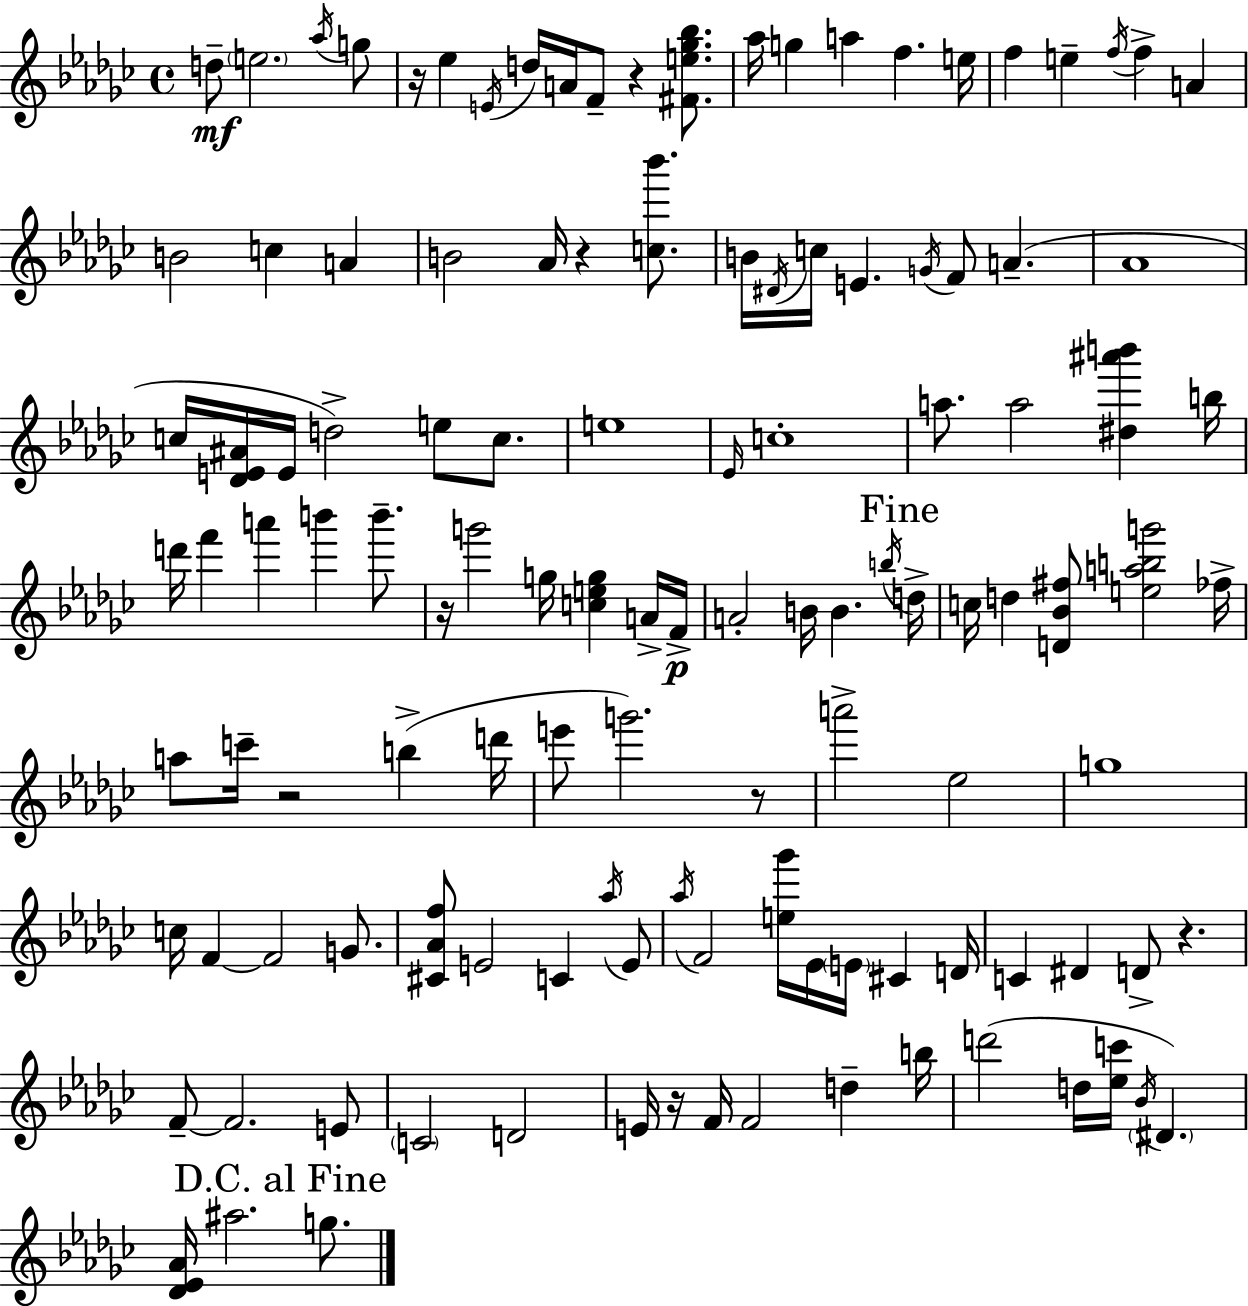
D5/e E5/h. {Ab5/s} G5/e R/s Eb5/q {E4/s} D5/s A4/s F4/e R/q [F#4,E5,Gb5,Bb5]/e. Ab5/s G5/q A5/q F5/q. E5/s F5/q E5/q {F5/s} F5/q A4/q B4/h C5/q A4/q B4/h Ab4/s R/q [C5,Bb6]/e. B4/s {D#4/s} C5/s E4/q. {G4/s} F4/e A4/q. Ab4/w C5/s [Db4,E4,A#4]/s E4/s D5/h E5/e C5/e. E5/w {Eb4/s} C5/w A5/e. A5/h [D#5,A#6,B6]/q B5/s D6/s F6/q A6/q B6/q B6/e. R/s G6/h G5/s [C5,E5,G5]/q A4/s F4/s A4/h B4/s B4/q. {B5/s} D5/s C5/s D5/q [D4,Bb4,F#5]/e [E5,A5,B5,G6]/h Fb5/s A5/e C6/s R/h B5/q D6/s E6/e G6/h. R/e A6/h Eb5/h G5/w C5/s F4/q F4/h G4/e. [C#4,Ab4,F5]/e E4/h C4/q {Ab5/s} E4/e {Ab5/s} F4/h [E5,Gb6]/s Eb4/s E4/s C#4/q D4/s C4/q D#4/q D4/e R/q. F4/e F4/h. E4/e C4/h D4/h E4/s R/s F4/s F4/h D5/q B5/s D6/h D5/s [Eb5,C6]/s {Bb4/s} D#4/q. [Db4,Eb4,Ab4]/s A#5/h. G5/e.